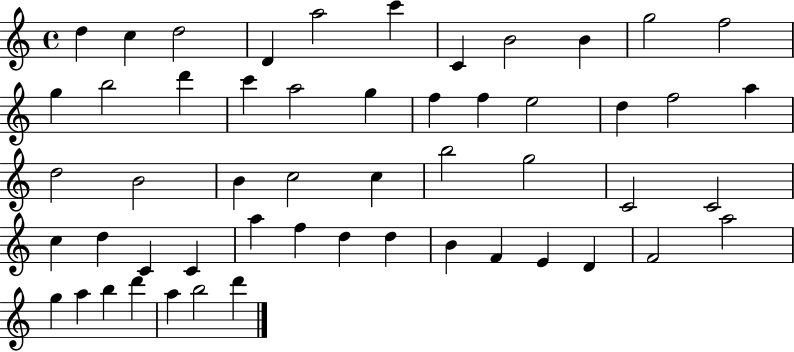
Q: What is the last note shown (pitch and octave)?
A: D6